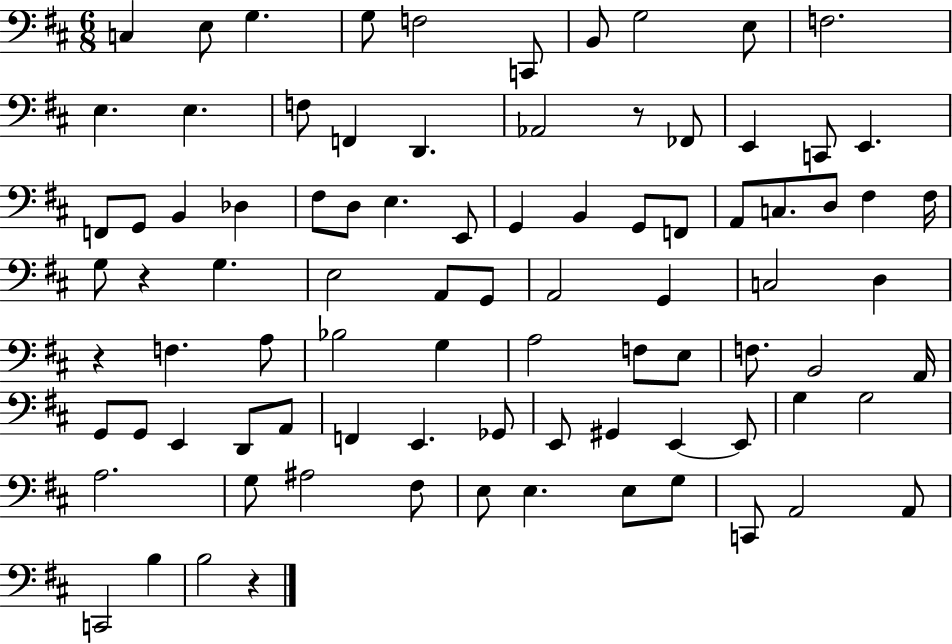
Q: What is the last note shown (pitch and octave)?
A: B3